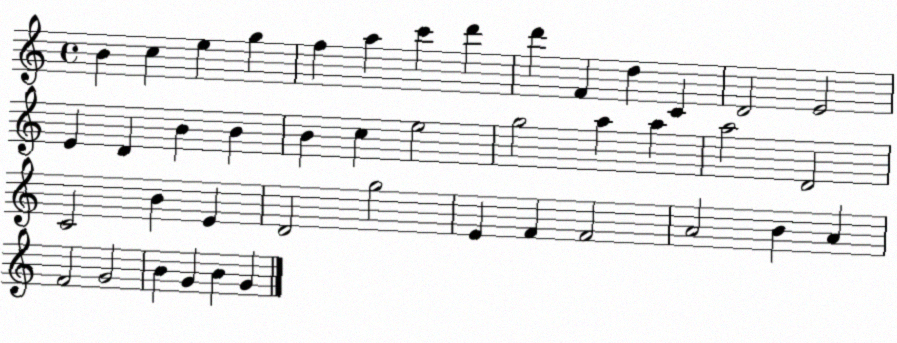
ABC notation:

X:1
T:
M:C
L:1/8
K:C
B2 c2 e2 g2 | f2 a2 c'2 d'2 | d'2 F2 d2 C2 | D4 E4 |
E2 D2 B2 B2 | B2 c2 e4 | g4 a2 a2 | a4 D4 |
C4 B2 E2 | D4 g4 | E2 F2 F4 | A4 B2 A2 |
F4 G4 | B2 G2 B2 G2 |]